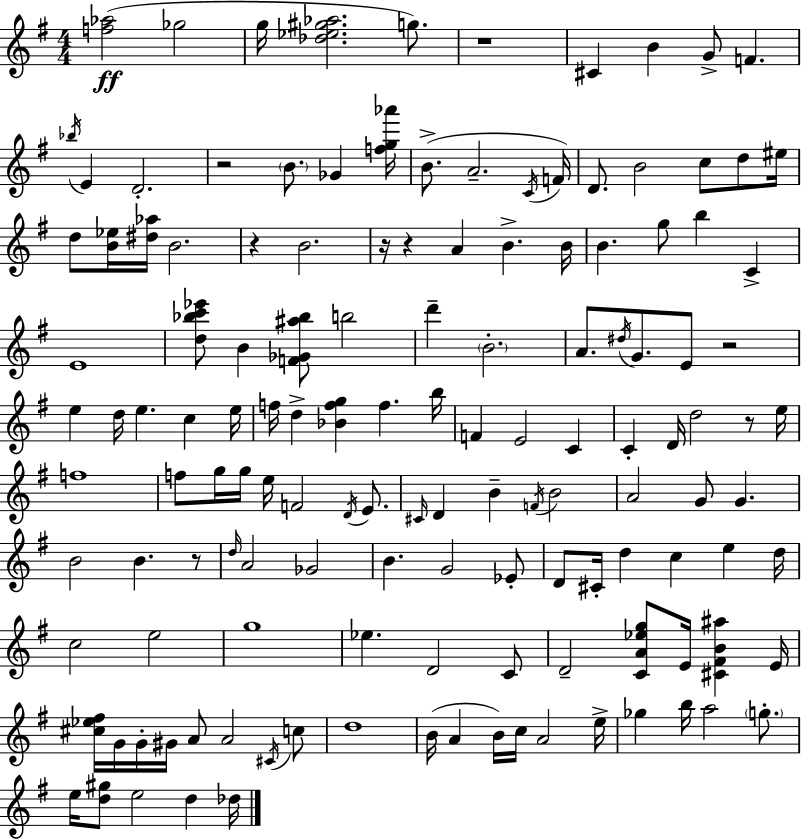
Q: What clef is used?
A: treble